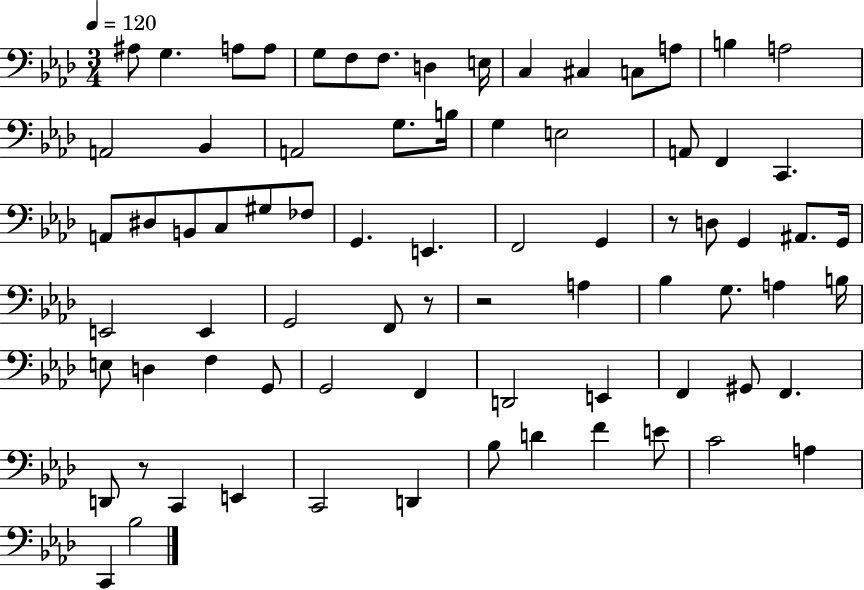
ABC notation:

X:1
T:
M:3/4
L:1/8
Q:1/4=120
K:Ab clef=bass
^A, G,3 =A, =A, | G, F, F,3/2 =D,2 =E,/2 | C,2 ^C,2 =C, =A, | =B,2 =A,4 |
=A,,4 B,,2 | =A,,4 G,3/2 =B,/2 | G,2 =E,4 | =A,, F,,2 C,,3 |
=A,, ^D, =B,, C, ^G, _F, | G,,3 =E,,3 | F,,4 G,,2 | z =D, G,,2 ^A,,3/2 G,,/2 |
=E,,4 =E,,2 | G,,4 F,, z | z4 =A,2 | B,2 G,3/2 =A,2 =B,/2 |
=E, =D,2 F,2 G,, | G,,4 F,,2 | =D,,4 =E,,2 | F,,2 ^G,, F,,3 |
=D,, z C,,2 =E,,2 | C,,4 =D,,2 | B, =D2 F2 =E | C4 =A,2 |
C,,2 B,4 |]